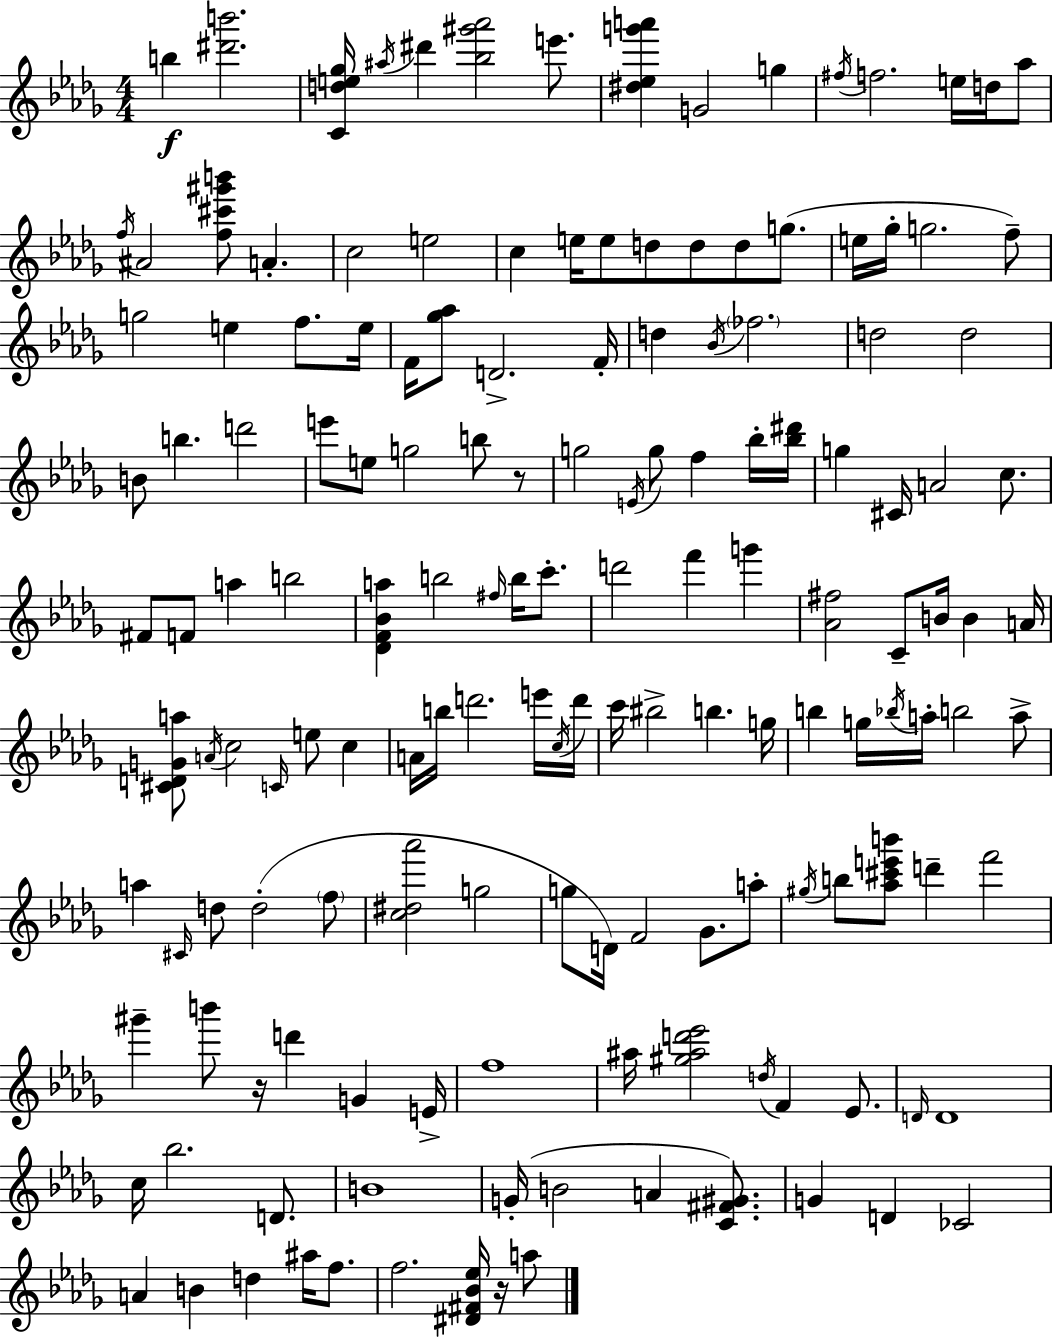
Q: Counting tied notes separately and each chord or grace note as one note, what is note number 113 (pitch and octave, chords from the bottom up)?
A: A5